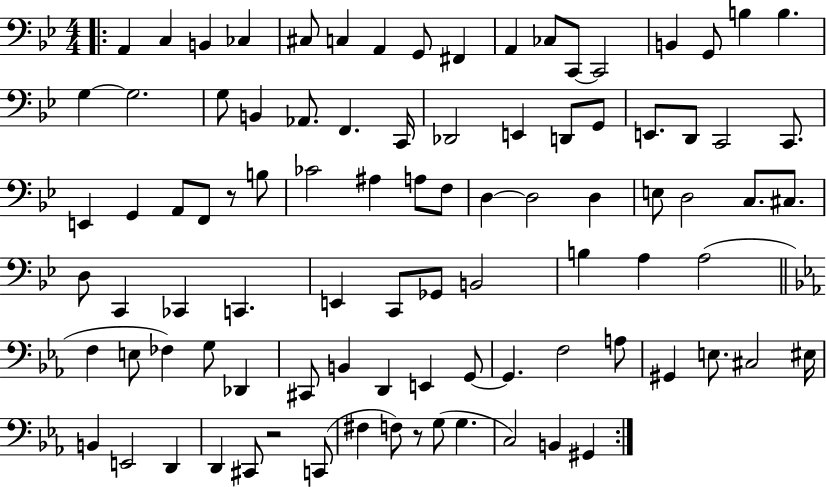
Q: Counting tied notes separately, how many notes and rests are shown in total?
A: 92